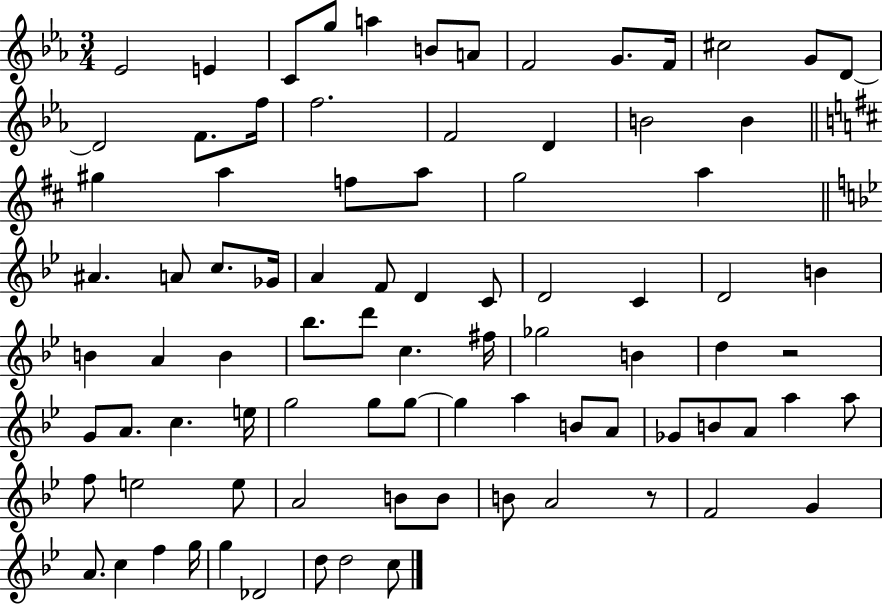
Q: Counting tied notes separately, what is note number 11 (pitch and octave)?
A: C#5